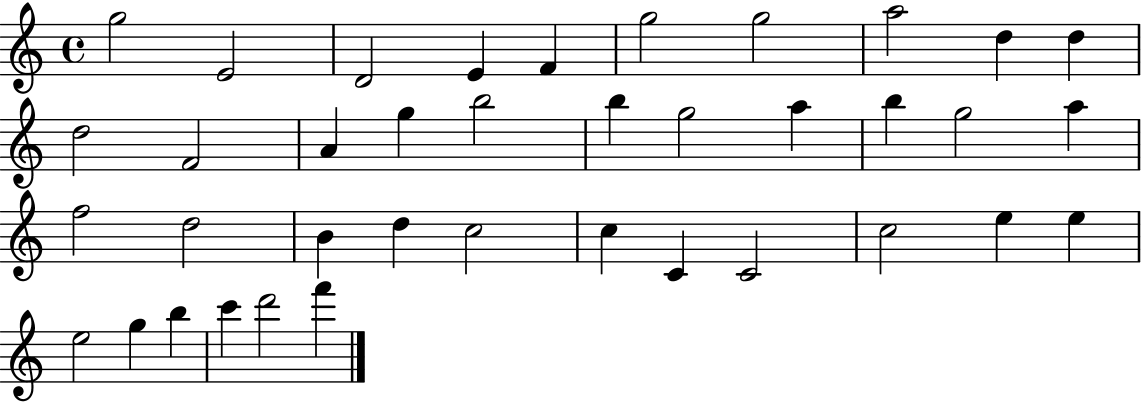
G5/h E4/h D4/h E4/q F4/q G5/h G5/h A5/h D5/q D5/q D5/h F4/h A4/q G5/q B5/h B5/q G5/h A5/q B5/q G5/h A5/q F5/h D5/h B4/q D5/q C5/h C5/q C4/q C4/h C5/h E5/q E5/q E5/h G5/q B5/q C6/q D6/h F6/q